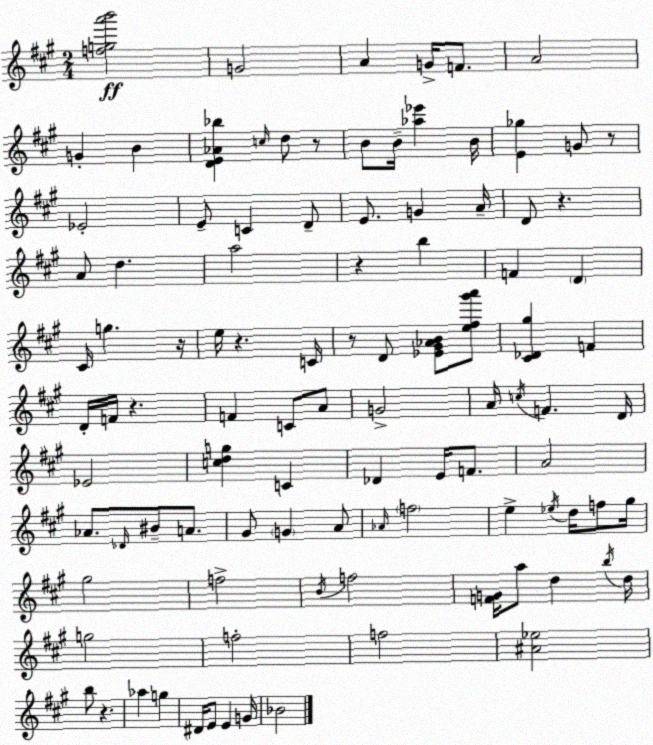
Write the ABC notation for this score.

X:1
T:
M:2/4
L:1/8
K:A
!ff![=f=ga'b']4 | =G4 | A2 !accent!=G/2 =F3/2 | A4 |
.=G2 B2 | [DE_A_b]2 {=c/2} d z | B !tenuto!B/2 [_a_e']2 B/2 | [E_g]2 =G z |
._E4 | !tenuto!E =C2 !tenuto!D | E3/2 =G2 !tenuto!A/2 | D z3 |
A d3 | a4 | z2 b2 | =F2 D2 |
C/2 =g3 z/2 | e/2 z3 =C/2 | z D [_EG_AB] [=efg'=a'] | [C_Dg]2 =F2 |
.D/2 =F/2 z3 | =F2 =C A | !accent!=G4 | A/2 {/=c/2} =F3 D/2 |
_E4 | [=cd=g]2 =C2 | _D2 E/2 =F3/2 | A4 |
_A3/2 {_D/2} !tenuto!^B =A3/2 | G =G2 A | {_A/2} =f4 | !accent!e2 {/_e/2} d/2 =f g/2 |
g4 | !accent!=f4 | {/B/2} =f4 | [=F=G]/2 a d2 {/b/2} d/2 |
=g4 | .=f4 | =f4 | [^A_e]4 |
b z3 | _a2 =g2 | ^D/2 E E2 =G/2 | _B4 |]